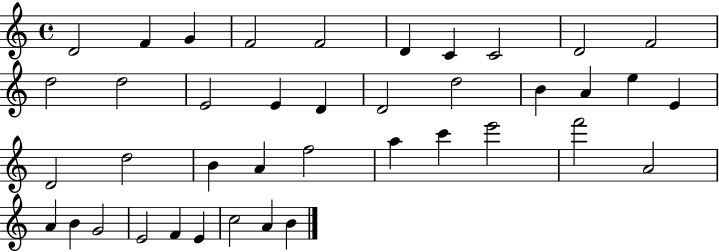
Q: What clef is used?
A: treble